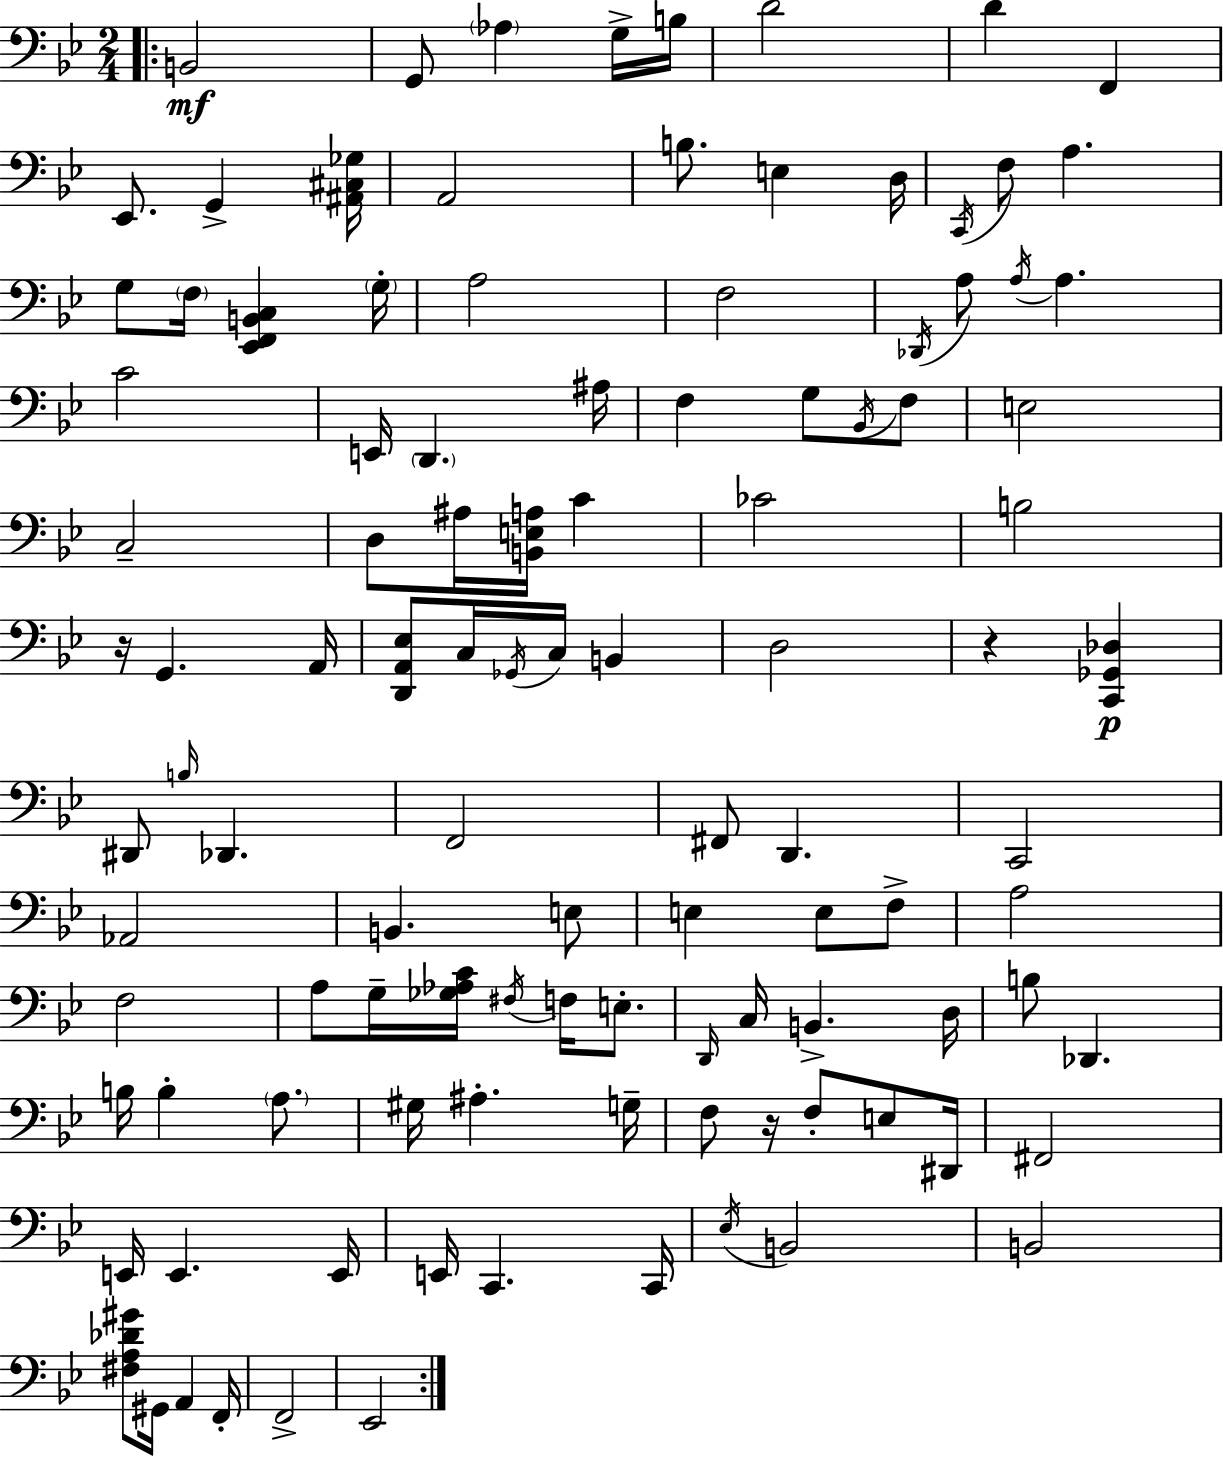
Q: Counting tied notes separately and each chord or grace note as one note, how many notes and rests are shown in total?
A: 109